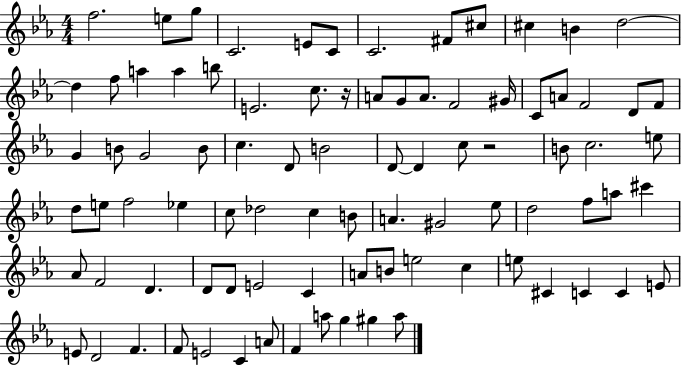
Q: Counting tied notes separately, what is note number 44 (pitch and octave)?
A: E5